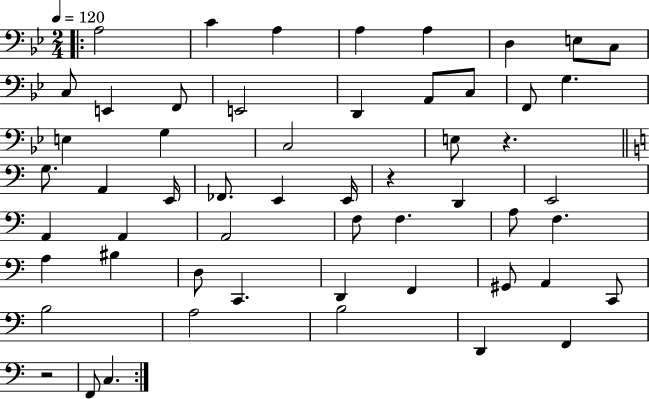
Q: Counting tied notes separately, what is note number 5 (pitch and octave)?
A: A3